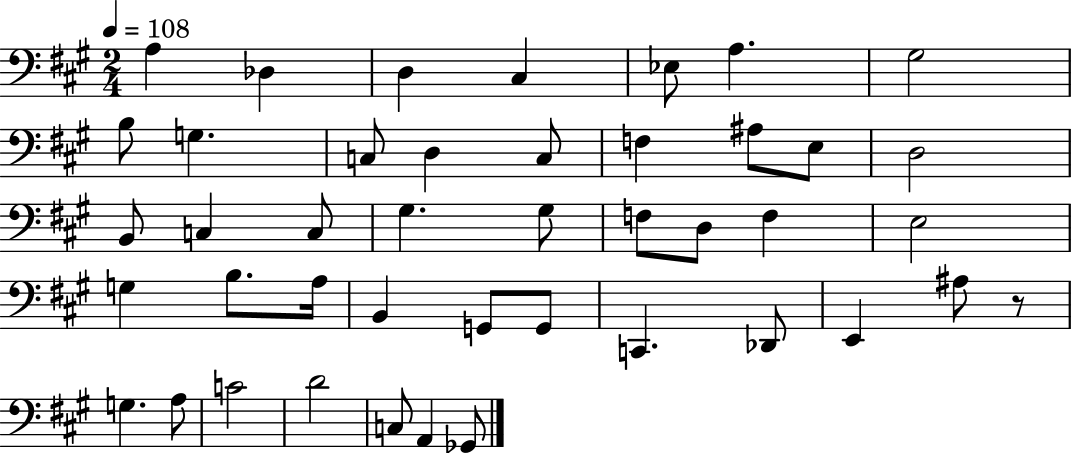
A3/q Db3/q D3/q C#3/q Eb3/e A3/q. G#3/h B3/e G3/q. C3/e D3/q C3/e F3/q A#3/e E3/e D3/h B2/e C3/q C3/e G#3/q. G#3/e F3/e D3/e F3/q E3/h G3/q B3/e. A3/s B2/q G2/e G2/e C2/q. Db2/e E2/q A#3/e R/e G3/q. A3/e C4/h D4/h C3/e A2/q Gb2/e